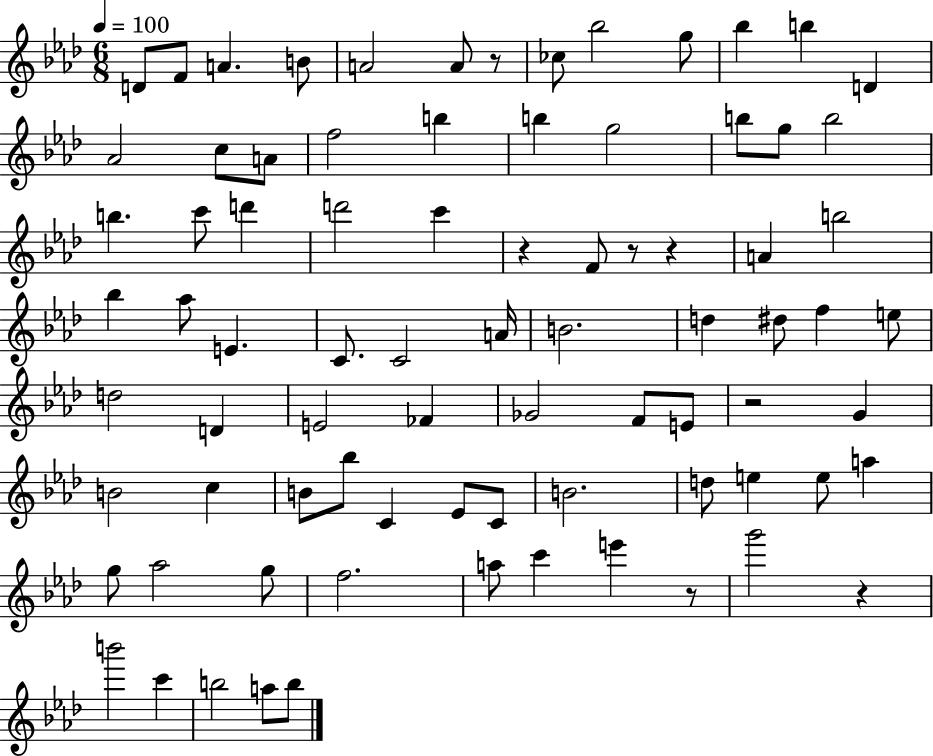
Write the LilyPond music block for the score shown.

{
  \clef treble
  \numericTimeSignature
  \time 6/8
  \key aes \major
  \tempo 4 = 100
  d'8 f'8 a'4. b'8 | a'2 a'8 r8 | ces''8 bes''2 g''8 | bes''4 b''4 d'4 | \break aes'2 c''8 a'8 | f''2 b''4 | b''4 g''2 | b''8 g''8 b''2 | \break b''4. c'''8 d'''4 | d'''2 c'''4 | r4 f'8 r8 r4 | a'4 b''2 | \break bes''4 aes''8 e'4. | c'8. c'2 a'16 | b'2. | d''4 dis''8 f''4 e''8 | \break d''2 d'4 | e'2 fes'4 | ges'2 f'8 e'8 | r2 g'4 | \break b'2 c''4 | b'8 bes''8 c'4 ees'8 c'8 | b'2. | d''8 e''4 e''8 a''4 | \break g''8 aes''2 g''8 | f''2. | a''8 c'''4 e'''4 r8 | g'''2 r4 | \break b'''2 c'''4 | b''2 a''8 b''8 | \bar "|."
}